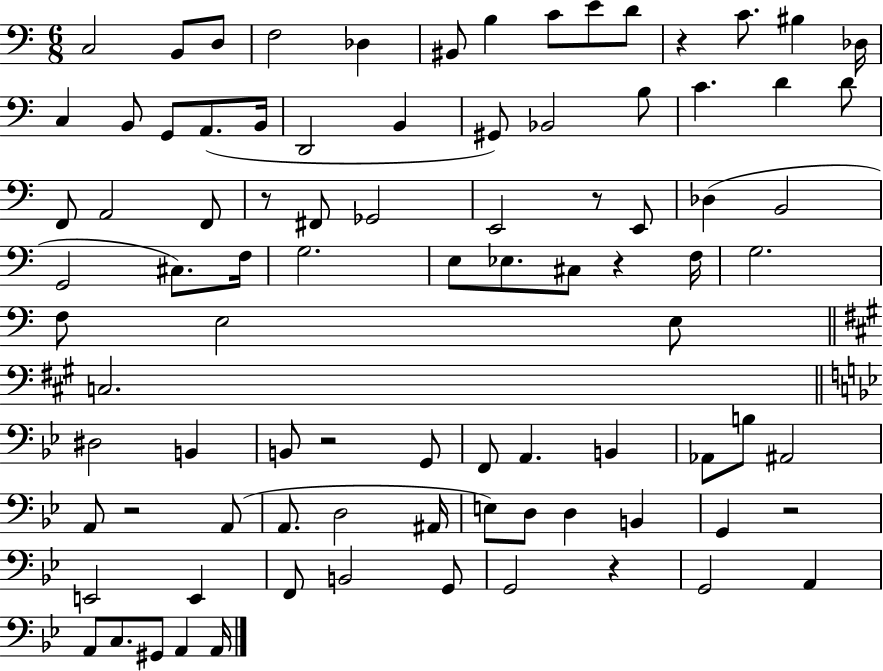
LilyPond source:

{
  \clef bass
  \numericTimeSignature
  \time 6/8
  \key c \major
  c2 b,8 d8 | f2 des4 | bis,8 b4 c'8 e'8 d'8 | r4 c'8. bis4 des16 | \break c4 b,8 g,8 a,8.( b,16 | d,2 b,4 | gis,8) bes,2 b8 | c'4. d'4 d'8 | \break f,8 a,2 f,8 | r8 fis,8 ges,2 | e,2 r8 e,8 | des4( b,2 | \break g,2 cis8.) f16 | g2. | e8 ees8. cis8 r4 f16 | g2. | \break f8 e2 e8 | \bar "||" \break \key a \major c2. | \bar "||" \break \key g \minor dis2 b,4 | b,8 r2 g,8 | f,8 a,4. b,4 | aes,8 b8 ais,2 | \break a,8 r2 a,8( | a,8. d2 ais,16 | e8) d8 d4 b,4 | g,4 r2 | \break e,2 e,4 | f,8 b,2 g,8 | g,2 r4 | g,2 a,4 | \break a,8 c8. gis,8 a,4 a,16 | \bar "|."
}